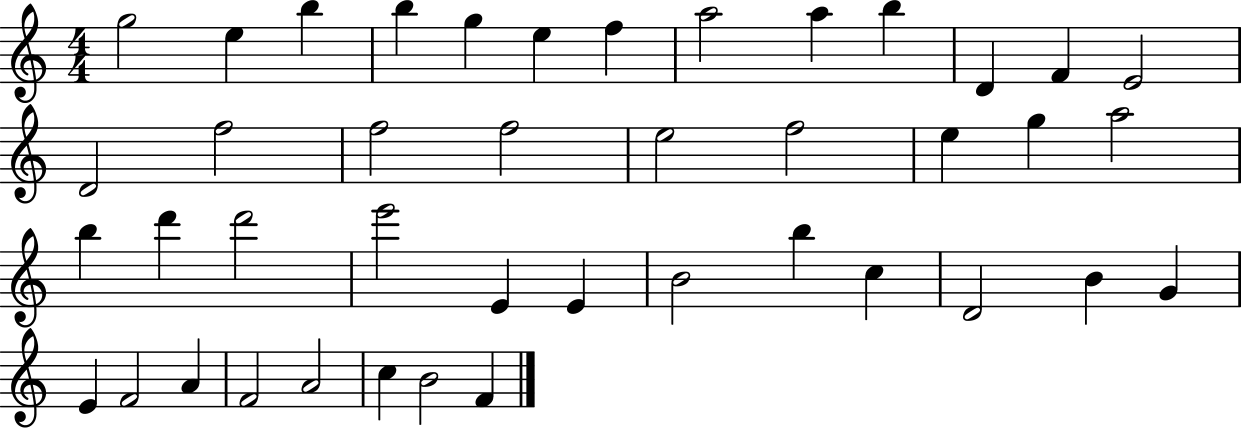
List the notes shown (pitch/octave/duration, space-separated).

G5/h E5/q B5/q B5/q G5/q E5/q F5/q A5/h A5/q B5/q D4/q F4/q E4/h D4/h F5/h F5/h F5/h E5/h F5/h E5/q G5/q A5/h B5/q D6/q D6/h E6/h E4/q E4/q B4/h B5/q C5/q D4/h B4/q G4/q E4/q F4/h A4/q F4/h A4/h C5/q B4/h F4/q